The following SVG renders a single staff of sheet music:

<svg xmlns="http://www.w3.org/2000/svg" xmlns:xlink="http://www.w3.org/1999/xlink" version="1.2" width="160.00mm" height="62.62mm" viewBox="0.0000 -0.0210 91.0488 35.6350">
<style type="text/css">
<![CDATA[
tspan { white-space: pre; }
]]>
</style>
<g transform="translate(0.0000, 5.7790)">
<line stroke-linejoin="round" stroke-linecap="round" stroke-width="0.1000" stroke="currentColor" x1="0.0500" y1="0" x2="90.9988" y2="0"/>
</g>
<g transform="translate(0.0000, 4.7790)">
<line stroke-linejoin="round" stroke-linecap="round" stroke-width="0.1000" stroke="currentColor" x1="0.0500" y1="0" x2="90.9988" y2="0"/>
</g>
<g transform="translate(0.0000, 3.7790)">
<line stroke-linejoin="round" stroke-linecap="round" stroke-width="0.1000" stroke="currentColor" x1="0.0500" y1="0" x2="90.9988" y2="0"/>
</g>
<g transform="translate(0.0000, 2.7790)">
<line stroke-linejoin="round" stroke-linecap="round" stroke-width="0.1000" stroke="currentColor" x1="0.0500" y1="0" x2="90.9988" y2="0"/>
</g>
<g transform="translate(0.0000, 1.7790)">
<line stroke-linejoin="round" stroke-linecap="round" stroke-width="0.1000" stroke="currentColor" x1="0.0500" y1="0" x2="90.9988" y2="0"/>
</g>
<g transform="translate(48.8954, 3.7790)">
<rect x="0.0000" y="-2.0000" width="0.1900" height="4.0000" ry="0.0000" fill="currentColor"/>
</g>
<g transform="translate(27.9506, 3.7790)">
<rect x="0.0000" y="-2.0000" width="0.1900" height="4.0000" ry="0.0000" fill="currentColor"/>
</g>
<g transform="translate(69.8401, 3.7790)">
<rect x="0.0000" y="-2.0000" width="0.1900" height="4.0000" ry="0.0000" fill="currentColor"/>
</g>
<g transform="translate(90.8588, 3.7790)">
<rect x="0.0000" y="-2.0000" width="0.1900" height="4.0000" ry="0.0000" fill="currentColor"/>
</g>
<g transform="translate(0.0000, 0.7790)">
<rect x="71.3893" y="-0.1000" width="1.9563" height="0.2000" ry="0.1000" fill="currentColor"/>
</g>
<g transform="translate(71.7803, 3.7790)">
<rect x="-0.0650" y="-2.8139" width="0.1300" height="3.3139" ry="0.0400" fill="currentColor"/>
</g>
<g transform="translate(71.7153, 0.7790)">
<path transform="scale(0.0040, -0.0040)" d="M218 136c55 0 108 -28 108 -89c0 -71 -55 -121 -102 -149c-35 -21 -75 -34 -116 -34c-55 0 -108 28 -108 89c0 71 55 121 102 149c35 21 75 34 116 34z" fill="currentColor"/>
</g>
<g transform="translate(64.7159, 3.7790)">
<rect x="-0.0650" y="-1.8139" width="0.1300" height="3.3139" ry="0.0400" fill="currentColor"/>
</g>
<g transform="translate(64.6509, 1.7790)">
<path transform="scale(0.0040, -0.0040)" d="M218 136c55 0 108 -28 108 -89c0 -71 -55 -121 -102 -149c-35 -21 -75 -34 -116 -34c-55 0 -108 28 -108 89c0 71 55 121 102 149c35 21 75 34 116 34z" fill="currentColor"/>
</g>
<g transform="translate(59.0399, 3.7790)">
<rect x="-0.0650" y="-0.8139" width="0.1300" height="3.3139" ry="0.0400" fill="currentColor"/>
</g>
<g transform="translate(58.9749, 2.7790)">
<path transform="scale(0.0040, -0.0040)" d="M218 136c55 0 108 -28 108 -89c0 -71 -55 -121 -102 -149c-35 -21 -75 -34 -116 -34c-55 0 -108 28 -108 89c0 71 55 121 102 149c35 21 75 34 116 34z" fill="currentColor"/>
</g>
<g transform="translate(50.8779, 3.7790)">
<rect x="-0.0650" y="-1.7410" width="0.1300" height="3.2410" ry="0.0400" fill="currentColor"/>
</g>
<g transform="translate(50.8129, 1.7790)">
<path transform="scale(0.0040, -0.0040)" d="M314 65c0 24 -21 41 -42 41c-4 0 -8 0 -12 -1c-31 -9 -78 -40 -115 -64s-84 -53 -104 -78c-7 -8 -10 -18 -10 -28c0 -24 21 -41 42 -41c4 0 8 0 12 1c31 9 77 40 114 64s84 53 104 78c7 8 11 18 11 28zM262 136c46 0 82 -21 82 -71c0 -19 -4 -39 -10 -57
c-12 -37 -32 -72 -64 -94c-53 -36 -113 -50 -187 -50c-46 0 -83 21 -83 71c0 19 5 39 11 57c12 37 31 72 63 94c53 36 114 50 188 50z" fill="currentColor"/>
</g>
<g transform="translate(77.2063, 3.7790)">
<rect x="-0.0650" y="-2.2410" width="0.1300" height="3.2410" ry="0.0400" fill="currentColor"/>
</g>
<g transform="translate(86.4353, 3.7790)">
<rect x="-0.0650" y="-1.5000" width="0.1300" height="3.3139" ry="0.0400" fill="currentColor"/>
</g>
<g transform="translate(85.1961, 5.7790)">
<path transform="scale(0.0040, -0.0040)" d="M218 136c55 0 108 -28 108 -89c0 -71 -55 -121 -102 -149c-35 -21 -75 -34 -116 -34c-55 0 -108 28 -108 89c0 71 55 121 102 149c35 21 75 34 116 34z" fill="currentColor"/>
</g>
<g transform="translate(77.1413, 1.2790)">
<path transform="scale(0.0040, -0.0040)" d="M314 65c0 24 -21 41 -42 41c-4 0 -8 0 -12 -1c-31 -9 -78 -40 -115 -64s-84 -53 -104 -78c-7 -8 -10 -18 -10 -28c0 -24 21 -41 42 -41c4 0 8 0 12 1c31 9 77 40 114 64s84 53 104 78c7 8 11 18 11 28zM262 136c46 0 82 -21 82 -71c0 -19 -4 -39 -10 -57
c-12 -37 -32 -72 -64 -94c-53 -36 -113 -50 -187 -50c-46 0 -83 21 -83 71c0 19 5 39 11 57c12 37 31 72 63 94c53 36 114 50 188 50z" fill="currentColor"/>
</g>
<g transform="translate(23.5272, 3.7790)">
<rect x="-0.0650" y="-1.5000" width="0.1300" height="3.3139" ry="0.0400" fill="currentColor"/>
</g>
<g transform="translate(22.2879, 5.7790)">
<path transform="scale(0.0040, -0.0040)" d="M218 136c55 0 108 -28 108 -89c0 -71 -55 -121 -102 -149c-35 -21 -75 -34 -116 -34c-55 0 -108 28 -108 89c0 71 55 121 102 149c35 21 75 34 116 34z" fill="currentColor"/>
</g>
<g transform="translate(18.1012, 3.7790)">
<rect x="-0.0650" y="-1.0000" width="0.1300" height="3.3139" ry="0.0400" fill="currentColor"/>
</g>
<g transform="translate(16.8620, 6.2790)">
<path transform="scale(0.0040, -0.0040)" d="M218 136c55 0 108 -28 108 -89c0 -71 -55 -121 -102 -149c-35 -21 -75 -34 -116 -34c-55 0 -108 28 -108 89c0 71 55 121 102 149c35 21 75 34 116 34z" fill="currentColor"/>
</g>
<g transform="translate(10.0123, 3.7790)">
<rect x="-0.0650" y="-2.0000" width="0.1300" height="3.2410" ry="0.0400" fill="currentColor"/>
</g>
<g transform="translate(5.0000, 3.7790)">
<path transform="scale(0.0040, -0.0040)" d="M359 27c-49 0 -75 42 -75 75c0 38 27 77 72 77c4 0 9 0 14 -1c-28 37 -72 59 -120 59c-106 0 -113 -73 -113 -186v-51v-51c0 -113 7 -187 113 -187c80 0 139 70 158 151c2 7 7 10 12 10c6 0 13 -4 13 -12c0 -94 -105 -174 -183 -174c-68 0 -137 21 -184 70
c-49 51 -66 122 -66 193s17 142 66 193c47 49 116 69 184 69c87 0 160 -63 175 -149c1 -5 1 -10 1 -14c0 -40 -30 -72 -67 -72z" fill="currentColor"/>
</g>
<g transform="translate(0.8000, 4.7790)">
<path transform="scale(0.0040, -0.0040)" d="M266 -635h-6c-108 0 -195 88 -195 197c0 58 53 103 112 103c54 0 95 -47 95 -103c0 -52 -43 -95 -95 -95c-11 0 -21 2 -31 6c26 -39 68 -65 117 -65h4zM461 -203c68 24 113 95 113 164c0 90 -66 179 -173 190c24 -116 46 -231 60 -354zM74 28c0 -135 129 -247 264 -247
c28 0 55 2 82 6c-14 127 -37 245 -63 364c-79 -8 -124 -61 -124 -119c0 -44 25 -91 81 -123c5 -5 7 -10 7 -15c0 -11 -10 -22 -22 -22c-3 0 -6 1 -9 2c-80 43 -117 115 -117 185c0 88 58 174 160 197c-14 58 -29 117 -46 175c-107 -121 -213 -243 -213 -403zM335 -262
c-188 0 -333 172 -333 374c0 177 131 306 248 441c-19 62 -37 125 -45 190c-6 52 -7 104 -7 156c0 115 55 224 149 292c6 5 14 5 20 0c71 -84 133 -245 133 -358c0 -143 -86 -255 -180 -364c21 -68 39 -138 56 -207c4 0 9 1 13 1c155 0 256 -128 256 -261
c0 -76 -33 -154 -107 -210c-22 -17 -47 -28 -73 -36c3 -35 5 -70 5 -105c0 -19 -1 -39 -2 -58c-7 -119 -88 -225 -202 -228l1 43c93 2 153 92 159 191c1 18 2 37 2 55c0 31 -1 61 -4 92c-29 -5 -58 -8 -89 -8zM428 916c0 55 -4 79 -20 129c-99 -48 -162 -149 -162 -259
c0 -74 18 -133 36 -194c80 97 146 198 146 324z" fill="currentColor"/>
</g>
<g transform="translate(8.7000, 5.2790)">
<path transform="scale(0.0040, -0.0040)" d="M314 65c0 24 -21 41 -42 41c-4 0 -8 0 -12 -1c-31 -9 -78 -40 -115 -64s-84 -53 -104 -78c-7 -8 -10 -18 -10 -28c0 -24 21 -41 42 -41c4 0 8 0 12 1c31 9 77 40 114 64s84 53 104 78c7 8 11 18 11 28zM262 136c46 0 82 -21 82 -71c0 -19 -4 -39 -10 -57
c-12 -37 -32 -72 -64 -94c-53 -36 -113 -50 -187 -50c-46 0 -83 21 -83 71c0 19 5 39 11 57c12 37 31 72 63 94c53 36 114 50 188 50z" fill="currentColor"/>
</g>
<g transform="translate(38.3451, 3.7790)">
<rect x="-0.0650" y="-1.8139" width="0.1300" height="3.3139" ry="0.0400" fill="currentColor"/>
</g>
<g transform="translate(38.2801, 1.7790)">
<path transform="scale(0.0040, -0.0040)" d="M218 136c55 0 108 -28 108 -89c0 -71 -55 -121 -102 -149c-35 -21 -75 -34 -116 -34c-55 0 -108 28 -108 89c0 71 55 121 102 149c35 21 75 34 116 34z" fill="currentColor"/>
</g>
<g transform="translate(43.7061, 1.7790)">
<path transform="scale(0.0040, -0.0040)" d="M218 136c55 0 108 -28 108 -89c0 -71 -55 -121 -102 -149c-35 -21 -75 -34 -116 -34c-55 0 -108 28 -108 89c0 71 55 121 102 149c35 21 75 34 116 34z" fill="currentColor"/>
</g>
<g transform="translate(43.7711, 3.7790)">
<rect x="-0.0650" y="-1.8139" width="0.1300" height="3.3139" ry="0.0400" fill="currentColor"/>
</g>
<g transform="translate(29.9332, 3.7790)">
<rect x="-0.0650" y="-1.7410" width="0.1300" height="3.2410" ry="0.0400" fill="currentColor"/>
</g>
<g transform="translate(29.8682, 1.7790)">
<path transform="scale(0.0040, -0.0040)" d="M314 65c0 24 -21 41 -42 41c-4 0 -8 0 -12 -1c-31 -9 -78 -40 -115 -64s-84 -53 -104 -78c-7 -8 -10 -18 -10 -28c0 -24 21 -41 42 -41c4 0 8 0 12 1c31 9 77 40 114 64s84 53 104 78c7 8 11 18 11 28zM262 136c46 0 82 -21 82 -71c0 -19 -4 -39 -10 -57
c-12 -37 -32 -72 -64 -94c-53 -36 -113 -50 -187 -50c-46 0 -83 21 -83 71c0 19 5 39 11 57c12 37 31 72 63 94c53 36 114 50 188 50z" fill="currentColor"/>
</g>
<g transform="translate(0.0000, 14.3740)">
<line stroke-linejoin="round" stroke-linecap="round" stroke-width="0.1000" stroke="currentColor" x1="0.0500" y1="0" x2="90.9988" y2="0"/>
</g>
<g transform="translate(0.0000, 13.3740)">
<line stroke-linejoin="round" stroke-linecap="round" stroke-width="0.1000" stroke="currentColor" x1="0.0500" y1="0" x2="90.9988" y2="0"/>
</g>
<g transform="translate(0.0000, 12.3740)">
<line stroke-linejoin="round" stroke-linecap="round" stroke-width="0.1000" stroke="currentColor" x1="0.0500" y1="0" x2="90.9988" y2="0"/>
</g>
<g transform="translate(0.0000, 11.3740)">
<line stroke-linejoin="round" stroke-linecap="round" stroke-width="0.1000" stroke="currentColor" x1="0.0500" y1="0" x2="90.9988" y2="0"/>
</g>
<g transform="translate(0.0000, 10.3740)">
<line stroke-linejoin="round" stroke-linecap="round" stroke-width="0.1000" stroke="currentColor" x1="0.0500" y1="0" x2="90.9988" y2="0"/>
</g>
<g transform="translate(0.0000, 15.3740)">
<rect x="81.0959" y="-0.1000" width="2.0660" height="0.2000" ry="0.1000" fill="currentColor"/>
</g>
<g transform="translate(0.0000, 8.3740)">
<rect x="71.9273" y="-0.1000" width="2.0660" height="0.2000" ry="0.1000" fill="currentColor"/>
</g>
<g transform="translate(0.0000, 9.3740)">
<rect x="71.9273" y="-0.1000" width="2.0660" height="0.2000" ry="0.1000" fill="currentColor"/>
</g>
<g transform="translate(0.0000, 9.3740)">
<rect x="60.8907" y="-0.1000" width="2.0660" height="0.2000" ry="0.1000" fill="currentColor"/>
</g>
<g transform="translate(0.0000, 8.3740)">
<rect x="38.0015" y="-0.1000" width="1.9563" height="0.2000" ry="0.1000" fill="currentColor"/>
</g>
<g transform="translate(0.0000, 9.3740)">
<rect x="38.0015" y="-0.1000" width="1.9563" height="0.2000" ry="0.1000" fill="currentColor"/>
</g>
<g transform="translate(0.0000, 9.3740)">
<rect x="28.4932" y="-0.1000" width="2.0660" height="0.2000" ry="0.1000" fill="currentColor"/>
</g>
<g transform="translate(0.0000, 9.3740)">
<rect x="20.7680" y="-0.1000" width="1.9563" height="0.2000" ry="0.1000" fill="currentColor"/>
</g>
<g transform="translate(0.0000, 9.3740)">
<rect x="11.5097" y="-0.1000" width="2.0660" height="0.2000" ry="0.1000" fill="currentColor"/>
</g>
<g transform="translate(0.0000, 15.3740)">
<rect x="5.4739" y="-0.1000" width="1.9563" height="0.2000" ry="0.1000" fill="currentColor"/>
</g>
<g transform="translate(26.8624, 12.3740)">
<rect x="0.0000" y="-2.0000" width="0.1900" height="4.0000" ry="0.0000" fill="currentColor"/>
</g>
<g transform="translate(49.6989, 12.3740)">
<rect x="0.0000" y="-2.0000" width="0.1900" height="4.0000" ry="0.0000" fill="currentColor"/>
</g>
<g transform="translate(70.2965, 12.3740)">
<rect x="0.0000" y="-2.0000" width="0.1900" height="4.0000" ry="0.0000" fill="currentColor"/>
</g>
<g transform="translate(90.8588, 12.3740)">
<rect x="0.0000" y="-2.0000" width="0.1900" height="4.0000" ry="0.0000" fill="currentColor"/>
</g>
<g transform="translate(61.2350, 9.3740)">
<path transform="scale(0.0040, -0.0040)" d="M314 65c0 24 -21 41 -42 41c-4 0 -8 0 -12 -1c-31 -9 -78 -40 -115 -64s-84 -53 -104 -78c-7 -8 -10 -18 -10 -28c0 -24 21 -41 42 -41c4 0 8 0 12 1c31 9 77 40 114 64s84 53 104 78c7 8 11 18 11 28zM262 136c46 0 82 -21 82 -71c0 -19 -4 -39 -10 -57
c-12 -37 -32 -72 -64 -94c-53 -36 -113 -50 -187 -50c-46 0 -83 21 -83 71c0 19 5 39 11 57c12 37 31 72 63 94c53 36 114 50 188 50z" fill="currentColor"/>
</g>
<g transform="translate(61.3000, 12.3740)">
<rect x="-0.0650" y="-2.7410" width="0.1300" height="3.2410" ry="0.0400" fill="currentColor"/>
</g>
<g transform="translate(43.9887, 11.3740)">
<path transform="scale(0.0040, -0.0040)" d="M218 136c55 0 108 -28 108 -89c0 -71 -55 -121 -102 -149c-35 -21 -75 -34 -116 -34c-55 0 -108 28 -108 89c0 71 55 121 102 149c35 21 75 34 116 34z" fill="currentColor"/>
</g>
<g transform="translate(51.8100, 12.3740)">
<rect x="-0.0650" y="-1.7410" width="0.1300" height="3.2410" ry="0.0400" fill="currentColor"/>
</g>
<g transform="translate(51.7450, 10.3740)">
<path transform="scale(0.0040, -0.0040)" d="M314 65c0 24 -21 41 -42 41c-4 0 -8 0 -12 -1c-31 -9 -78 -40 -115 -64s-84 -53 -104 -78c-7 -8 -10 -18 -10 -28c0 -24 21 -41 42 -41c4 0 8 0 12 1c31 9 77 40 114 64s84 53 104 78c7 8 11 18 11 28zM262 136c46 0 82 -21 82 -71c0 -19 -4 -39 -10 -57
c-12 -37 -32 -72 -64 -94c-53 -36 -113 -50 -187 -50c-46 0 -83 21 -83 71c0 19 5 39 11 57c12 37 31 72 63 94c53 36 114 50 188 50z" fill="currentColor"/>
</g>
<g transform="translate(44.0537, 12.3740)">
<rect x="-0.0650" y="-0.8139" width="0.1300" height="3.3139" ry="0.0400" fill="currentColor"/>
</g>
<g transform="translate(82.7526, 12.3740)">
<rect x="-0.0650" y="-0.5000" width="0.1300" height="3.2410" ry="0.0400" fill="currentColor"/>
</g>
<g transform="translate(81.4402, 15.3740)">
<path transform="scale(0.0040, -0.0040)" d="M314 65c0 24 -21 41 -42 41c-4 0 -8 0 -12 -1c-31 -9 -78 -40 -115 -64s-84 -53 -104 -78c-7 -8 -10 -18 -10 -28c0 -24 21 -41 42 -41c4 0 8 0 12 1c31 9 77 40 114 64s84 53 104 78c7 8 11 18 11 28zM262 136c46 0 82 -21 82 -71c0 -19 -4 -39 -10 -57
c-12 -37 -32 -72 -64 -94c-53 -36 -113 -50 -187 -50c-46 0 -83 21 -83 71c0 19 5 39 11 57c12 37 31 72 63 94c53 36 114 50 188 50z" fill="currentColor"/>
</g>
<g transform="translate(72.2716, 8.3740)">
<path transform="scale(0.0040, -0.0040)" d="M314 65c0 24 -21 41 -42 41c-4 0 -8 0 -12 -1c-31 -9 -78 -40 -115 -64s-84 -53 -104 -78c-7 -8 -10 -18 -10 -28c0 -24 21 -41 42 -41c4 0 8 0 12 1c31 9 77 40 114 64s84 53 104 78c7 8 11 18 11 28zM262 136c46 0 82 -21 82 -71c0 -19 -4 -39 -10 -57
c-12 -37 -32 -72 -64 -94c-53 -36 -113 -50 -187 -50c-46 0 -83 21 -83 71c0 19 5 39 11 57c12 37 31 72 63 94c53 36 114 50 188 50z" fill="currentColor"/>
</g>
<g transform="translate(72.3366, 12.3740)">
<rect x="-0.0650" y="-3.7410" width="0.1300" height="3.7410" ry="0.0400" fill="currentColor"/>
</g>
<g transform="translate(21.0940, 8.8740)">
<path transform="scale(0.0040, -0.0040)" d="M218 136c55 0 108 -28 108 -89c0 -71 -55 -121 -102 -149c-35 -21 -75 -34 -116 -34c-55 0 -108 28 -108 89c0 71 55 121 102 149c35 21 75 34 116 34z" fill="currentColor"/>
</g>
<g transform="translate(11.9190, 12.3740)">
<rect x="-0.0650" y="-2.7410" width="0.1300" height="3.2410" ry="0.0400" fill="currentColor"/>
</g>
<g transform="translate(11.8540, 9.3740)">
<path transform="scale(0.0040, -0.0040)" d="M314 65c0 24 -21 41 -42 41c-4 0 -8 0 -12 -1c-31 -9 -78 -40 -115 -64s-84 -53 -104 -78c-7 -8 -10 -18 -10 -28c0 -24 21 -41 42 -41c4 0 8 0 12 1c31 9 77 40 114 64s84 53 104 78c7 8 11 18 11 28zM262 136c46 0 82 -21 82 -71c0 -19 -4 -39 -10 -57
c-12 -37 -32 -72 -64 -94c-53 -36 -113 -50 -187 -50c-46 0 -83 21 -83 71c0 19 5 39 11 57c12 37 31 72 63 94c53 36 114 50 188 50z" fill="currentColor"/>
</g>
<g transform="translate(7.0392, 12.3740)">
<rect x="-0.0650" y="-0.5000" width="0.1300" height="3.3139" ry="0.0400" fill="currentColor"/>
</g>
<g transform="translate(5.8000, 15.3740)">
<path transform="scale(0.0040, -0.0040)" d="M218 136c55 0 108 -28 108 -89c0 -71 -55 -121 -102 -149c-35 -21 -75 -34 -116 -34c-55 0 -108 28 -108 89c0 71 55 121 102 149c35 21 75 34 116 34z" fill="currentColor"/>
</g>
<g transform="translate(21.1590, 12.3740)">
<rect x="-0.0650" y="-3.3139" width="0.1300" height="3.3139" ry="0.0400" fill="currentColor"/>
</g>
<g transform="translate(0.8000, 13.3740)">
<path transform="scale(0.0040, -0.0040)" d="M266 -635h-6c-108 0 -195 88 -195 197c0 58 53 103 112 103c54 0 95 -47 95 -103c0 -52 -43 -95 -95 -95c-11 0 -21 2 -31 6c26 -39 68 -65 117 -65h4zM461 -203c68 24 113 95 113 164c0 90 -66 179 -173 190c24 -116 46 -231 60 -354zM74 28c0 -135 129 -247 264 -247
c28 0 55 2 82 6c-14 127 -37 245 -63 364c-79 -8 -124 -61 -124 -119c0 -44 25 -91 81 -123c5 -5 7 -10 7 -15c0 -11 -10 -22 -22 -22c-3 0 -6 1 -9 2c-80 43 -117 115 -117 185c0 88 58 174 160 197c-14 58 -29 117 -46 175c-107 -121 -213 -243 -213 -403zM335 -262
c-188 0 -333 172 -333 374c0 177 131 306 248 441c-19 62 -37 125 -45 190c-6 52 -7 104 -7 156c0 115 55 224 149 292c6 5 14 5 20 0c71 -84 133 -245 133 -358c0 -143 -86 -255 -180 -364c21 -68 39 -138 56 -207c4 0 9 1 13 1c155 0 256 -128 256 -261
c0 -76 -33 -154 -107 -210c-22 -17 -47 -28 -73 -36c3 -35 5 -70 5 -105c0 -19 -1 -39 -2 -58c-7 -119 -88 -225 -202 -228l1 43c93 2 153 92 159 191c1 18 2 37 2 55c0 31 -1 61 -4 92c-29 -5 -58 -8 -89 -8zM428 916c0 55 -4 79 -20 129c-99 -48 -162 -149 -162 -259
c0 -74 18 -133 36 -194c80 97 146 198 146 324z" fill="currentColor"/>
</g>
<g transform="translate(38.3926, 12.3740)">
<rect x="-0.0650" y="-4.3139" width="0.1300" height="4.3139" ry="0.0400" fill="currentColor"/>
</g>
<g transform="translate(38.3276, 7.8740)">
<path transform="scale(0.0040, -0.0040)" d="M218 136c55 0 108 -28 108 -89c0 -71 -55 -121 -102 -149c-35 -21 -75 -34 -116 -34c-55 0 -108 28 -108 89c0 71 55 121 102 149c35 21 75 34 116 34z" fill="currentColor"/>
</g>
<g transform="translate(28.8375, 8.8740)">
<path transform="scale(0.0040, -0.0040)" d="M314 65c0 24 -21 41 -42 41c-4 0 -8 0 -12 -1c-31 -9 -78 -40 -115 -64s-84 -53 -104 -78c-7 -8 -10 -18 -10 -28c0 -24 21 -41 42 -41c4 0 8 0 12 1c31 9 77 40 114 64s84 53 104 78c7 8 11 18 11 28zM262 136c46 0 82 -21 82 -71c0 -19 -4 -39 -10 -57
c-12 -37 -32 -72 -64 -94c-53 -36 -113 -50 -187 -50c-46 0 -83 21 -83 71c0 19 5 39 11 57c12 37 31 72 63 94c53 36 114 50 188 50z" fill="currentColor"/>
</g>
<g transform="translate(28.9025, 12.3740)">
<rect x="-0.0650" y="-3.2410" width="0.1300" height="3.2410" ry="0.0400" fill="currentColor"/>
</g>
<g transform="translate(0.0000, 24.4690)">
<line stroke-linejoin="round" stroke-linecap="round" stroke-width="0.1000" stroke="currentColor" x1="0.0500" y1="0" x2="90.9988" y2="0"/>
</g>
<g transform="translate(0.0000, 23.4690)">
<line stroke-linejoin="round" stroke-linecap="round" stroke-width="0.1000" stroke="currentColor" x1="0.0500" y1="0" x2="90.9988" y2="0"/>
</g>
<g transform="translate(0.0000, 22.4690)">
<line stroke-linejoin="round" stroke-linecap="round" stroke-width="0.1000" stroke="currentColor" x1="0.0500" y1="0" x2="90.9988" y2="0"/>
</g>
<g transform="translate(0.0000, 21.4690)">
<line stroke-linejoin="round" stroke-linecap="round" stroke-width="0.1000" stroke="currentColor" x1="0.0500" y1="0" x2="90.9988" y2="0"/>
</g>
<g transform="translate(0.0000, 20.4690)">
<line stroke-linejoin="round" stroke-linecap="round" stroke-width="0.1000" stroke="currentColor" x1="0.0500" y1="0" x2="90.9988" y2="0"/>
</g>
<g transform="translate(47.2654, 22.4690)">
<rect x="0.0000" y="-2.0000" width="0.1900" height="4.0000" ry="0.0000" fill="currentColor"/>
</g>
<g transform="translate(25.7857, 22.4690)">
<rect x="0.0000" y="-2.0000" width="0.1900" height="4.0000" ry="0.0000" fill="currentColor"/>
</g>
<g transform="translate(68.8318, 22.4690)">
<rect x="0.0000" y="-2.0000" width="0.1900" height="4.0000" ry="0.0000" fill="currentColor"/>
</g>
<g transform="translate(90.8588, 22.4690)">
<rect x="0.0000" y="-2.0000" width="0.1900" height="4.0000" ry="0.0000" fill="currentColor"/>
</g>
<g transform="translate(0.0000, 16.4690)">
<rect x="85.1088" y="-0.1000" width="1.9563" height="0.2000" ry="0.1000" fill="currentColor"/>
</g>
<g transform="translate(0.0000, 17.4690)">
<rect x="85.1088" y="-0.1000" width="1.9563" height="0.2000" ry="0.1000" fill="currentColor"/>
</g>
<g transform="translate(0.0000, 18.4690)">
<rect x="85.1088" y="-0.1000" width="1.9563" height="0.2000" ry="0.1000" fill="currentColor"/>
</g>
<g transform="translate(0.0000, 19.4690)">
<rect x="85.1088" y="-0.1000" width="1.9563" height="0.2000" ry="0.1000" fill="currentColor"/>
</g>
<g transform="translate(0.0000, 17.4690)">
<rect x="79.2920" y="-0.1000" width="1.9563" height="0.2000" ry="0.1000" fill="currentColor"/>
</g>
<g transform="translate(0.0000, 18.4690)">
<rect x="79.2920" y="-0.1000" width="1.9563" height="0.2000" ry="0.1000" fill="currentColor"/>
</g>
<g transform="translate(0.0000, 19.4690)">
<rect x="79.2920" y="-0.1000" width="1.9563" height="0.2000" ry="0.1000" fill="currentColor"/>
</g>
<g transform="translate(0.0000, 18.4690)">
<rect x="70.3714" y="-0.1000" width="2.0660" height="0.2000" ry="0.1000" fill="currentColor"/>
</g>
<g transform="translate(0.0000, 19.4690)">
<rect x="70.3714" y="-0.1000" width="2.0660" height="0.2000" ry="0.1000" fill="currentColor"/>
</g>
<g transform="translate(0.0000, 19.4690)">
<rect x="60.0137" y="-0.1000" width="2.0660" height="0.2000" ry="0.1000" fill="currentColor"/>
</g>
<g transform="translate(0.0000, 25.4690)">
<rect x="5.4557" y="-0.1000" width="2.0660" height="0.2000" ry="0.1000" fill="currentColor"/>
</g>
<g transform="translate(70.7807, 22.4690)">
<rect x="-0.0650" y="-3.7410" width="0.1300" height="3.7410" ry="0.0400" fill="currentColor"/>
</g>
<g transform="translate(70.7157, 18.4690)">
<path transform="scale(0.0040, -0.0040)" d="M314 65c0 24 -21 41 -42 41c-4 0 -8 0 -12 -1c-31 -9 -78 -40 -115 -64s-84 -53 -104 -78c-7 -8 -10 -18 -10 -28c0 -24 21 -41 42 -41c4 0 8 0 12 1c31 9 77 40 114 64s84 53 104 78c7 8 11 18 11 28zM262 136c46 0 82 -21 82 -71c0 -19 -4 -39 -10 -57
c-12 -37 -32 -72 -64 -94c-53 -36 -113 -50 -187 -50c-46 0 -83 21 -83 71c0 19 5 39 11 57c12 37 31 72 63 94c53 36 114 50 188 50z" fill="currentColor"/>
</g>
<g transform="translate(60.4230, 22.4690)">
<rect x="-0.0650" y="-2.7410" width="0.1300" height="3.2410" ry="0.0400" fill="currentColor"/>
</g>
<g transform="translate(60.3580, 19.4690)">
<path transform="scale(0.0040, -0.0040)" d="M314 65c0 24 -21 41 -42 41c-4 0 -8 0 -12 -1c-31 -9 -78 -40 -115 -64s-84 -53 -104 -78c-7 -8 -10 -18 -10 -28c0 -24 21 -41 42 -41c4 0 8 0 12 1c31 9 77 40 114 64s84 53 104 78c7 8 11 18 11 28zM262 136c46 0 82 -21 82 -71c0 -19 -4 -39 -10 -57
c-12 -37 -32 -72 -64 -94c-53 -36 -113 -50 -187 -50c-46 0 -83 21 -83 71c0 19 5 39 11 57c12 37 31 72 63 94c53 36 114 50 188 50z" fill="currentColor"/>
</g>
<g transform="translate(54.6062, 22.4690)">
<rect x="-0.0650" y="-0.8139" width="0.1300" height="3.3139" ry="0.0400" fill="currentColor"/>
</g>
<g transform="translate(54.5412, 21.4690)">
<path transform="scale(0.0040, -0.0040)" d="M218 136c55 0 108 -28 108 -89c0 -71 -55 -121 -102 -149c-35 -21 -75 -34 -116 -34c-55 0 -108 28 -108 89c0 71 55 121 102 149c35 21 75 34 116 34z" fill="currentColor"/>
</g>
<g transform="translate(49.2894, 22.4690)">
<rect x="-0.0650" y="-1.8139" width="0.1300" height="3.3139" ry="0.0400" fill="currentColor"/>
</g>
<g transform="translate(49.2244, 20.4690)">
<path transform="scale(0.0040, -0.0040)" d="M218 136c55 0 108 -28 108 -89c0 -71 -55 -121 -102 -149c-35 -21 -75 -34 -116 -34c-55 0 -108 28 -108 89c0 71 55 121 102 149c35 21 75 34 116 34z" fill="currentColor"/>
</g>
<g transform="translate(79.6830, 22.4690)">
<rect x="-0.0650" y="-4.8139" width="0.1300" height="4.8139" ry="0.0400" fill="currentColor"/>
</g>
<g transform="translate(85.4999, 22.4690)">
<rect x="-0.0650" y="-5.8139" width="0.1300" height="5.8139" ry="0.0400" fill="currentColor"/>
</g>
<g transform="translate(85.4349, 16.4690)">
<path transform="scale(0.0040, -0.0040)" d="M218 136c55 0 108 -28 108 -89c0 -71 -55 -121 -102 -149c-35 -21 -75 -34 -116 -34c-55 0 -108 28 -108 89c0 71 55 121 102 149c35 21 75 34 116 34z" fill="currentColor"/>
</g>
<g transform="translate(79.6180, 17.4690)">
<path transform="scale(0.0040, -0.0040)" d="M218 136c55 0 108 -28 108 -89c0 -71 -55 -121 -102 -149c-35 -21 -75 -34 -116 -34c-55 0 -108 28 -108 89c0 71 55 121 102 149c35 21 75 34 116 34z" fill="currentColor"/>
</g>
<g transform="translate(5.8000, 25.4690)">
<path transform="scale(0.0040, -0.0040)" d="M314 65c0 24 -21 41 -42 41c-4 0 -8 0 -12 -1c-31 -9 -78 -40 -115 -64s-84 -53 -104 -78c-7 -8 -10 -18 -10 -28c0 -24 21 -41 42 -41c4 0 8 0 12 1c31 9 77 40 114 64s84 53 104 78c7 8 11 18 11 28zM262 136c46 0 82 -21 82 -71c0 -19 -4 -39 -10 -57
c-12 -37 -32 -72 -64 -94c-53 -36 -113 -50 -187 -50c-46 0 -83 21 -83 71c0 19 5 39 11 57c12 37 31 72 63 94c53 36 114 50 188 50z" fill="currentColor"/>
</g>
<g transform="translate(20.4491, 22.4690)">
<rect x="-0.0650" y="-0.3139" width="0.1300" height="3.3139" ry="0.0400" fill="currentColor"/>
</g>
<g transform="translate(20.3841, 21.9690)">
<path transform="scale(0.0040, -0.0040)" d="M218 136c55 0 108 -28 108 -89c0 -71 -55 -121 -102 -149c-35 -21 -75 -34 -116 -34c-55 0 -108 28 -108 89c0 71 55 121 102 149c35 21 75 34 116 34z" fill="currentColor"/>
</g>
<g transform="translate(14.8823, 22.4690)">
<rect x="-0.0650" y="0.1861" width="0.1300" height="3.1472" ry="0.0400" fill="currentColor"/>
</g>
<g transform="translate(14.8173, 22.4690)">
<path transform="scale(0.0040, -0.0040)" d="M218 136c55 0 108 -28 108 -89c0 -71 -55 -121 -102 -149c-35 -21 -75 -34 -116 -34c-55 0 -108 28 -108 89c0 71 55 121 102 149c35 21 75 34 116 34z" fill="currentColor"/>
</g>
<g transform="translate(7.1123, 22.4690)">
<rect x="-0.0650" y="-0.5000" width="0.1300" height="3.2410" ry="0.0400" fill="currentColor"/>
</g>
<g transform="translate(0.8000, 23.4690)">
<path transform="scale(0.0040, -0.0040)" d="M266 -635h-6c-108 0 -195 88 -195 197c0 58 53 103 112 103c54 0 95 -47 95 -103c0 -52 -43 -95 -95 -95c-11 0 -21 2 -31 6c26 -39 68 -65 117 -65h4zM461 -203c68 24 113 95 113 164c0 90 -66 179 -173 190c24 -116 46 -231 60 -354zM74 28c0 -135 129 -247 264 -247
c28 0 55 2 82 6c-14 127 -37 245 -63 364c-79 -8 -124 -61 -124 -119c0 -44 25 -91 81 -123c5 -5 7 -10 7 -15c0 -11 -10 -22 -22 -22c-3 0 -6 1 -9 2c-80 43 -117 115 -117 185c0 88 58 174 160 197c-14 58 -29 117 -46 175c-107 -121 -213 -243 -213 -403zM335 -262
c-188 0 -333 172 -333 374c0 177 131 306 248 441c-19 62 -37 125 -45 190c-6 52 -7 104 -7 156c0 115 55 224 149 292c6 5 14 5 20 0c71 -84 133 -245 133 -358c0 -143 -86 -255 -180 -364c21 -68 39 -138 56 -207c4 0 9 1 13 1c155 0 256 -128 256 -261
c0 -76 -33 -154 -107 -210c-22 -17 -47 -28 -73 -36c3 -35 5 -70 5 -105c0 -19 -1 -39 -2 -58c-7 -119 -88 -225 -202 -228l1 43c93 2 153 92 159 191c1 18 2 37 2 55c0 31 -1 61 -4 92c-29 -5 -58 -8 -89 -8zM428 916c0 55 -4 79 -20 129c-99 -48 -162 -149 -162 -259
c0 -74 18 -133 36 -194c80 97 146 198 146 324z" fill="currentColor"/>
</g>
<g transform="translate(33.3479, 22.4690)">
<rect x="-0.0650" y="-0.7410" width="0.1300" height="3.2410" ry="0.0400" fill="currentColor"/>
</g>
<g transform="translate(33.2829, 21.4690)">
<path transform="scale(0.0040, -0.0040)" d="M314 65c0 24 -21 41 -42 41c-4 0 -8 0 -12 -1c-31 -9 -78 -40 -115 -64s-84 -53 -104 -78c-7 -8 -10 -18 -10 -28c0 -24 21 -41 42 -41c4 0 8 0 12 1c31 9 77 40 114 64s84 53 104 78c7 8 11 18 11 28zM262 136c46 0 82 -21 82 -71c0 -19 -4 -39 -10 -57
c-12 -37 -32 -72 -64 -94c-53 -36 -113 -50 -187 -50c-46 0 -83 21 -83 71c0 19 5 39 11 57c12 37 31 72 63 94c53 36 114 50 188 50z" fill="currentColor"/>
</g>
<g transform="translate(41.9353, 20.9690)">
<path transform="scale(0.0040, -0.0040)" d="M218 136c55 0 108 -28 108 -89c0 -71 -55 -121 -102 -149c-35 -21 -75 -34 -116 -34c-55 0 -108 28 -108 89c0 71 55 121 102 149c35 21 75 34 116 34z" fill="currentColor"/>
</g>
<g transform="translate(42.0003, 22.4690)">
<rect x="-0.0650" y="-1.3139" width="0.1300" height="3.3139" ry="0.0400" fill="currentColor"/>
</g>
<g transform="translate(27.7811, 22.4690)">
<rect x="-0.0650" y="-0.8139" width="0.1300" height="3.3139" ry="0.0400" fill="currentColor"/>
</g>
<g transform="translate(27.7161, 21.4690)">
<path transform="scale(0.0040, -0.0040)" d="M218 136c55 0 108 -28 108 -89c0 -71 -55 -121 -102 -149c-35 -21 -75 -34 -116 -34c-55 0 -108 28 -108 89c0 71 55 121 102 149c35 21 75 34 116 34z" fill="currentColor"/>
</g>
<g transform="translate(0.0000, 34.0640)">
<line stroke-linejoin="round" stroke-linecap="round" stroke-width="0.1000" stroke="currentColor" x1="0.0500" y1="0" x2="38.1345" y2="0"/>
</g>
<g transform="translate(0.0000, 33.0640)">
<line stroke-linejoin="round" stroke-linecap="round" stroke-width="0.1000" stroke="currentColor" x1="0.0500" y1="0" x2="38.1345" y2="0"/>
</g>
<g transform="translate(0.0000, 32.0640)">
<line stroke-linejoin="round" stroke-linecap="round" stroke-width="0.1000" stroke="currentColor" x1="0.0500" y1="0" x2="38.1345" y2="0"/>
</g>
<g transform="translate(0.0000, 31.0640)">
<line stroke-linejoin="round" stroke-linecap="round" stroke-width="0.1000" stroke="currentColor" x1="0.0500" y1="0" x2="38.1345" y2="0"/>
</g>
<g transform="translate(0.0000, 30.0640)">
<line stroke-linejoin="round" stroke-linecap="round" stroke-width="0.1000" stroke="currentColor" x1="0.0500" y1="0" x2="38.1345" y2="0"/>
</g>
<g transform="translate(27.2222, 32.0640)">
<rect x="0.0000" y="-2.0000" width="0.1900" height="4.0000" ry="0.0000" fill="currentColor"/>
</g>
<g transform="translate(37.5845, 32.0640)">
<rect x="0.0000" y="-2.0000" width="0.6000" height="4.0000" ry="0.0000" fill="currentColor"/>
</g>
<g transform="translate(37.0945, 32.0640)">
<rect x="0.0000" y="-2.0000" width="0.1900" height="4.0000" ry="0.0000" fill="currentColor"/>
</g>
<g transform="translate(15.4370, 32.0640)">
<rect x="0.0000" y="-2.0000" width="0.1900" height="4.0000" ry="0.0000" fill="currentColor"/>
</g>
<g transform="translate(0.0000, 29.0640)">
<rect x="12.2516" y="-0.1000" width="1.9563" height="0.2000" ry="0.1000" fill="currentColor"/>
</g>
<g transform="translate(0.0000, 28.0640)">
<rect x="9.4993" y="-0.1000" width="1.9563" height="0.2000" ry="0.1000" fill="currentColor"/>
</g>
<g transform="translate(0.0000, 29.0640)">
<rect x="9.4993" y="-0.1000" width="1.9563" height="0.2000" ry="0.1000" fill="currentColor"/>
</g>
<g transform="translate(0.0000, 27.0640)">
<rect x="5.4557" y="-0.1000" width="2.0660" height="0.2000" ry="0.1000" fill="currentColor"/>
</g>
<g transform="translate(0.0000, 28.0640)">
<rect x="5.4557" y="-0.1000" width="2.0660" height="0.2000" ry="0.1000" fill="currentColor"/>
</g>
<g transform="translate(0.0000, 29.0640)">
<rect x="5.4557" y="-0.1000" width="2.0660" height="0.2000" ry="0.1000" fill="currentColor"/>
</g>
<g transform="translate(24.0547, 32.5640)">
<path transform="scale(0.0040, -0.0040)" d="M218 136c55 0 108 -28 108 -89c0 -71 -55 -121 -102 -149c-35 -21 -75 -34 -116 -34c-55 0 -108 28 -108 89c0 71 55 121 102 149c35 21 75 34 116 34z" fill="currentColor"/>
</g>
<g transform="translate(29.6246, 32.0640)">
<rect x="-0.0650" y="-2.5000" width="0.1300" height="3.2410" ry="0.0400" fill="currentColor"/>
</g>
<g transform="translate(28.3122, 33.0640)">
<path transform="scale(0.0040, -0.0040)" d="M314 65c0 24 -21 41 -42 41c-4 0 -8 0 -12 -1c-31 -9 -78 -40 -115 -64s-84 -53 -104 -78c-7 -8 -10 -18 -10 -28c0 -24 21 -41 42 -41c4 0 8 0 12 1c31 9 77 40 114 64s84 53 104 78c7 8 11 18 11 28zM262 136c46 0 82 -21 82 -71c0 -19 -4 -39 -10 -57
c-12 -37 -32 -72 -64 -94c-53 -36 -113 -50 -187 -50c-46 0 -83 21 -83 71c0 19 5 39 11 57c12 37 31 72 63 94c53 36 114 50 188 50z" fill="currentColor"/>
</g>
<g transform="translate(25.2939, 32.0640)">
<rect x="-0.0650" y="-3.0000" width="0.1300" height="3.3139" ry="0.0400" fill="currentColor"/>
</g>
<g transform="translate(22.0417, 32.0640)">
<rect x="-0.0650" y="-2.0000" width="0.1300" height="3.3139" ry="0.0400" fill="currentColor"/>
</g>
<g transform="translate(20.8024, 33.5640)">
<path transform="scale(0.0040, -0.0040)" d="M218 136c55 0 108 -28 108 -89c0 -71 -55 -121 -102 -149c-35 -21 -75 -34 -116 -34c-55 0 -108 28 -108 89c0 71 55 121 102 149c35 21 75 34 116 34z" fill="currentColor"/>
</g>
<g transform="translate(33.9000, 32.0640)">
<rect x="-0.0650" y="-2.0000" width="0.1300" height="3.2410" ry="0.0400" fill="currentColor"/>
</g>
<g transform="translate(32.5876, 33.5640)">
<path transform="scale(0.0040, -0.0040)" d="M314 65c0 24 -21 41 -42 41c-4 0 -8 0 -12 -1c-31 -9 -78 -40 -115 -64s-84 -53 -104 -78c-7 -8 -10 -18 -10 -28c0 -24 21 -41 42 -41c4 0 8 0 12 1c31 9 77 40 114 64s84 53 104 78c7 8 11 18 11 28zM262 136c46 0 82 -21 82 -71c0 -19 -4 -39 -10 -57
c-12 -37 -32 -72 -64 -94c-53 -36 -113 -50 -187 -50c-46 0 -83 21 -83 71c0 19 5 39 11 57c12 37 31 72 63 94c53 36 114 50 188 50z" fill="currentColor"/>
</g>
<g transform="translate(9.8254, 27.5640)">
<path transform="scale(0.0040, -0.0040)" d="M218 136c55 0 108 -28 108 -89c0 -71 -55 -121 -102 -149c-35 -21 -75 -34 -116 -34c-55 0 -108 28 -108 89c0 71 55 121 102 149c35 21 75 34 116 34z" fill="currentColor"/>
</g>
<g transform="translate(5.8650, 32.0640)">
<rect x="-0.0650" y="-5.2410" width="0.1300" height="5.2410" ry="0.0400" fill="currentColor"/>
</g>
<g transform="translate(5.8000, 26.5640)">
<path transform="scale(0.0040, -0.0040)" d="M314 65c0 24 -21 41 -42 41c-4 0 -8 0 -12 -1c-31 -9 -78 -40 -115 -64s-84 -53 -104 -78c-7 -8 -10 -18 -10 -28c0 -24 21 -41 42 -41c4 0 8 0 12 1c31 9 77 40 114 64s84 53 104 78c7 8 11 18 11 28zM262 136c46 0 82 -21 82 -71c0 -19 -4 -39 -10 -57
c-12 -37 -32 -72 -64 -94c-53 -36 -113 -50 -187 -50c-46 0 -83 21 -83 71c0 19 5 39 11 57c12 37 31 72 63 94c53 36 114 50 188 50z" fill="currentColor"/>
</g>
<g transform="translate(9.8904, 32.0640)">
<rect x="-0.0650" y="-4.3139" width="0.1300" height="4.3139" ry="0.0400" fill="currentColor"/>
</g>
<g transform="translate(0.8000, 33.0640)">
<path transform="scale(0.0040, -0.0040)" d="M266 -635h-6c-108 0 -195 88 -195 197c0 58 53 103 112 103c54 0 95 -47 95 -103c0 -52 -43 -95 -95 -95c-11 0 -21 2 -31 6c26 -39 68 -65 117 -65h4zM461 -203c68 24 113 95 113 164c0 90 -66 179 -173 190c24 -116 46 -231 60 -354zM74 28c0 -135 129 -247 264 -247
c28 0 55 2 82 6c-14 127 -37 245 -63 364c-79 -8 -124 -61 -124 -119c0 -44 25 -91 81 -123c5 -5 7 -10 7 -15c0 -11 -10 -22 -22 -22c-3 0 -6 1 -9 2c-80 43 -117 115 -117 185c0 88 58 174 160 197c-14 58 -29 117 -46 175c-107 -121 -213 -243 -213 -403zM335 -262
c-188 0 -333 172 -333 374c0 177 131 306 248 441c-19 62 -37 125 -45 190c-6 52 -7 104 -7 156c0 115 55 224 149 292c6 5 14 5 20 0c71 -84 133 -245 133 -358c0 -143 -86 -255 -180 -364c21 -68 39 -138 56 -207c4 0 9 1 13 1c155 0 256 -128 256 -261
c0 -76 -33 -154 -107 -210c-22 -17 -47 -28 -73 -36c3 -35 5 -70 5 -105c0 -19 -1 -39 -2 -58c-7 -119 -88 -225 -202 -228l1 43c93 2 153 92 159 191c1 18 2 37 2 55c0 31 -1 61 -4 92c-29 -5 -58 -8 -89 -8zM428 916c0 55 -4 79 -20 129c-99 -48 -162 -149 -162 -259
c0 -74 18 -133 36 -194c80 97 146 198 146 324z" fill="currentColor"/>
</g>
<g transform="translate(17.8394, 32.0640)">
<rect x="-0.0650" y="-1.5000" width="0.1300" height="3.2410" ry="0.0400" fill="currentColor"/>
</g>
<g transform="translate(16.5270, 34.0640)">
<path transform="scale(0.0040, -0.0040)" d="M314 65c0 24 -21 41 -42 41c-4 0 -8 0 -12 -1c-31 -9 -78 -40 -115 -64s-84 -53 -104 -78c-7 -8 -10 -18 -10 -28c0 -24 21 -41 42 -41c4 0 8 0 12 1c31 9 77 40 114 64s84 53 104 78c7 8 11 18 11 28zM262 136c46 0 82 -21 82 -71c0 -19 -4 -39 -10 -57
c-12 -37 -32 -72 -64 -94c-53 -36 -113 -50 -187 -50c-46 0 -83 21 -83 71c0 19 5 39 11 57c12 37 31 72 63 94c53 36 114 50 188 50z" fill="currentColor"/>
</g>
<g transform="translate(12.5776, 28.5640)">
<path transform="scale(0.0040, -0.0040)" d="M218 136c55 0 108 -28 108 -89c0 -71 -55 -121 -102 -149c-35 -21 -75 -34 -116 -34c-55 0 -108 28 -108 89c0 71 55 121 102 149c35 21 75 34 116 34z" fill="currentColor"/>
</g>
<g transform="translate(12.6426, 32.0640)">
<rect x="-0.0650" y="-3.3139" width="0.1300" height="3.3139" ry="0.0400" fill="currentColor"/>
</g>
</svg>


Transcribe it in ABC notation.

X:1
T:
M:C
L:1/8
K:C
F4 D2 E2 | f4 f2 f2 | f4 d2 f2 | a2 g4 E2 |
C2 a4 b2 | b4 d'2 d2 | f4 a4 | c'4 C4 |
C4 B2 c2 | d2 d4 e2 | f2 d2 a4 | c'4 e'2 g'2 |
f'4 d'2 b2 | E4 F2 A2 | G4 F4 |]